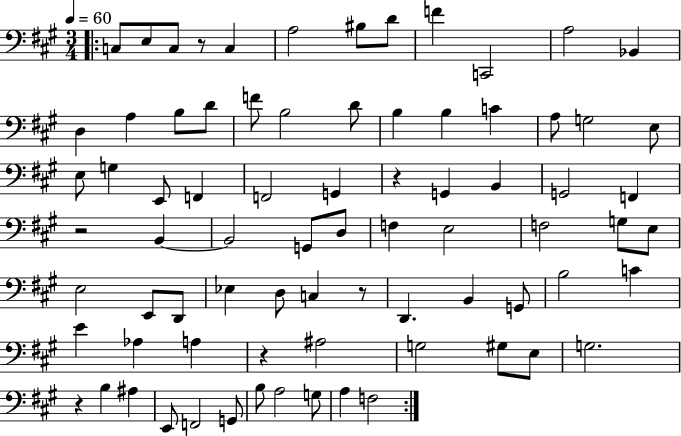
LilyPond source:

{
  \clef bass
  \numericTimeSignature
  \time 3/4
  \key a \major
  \tempo 4 = 60
  \repeat volta 2 { \bar ".|:" c8 e8 c8 r8 c4 | a2 bis8 d'8 | f'4 c,2 | a2 bes,4 | \break d4 a4 b8 d'8 | f'8 b2 d'8 | b4 b4 c'4 | a8 g2 e8 | \break e8 g4 e,8 f,4 | f,2 g,4 | r4 g,4 b,4 | g,2 f,4 | \break r2 b,4~ | b,2 g,8 d8 | f4 e2 | f2 g8 e8 | \break e2 e,8 d,8 | ees4 d8 c4 r8 | d,4. b,4 g,8 | b2 c'4 | \break e'4 aes4 a4 | r4 ais2 | g2 gis8 e8 | g2. | \break r4 b4 ais4 | e,8 f,2 g,8 | b8 a2 g8 | a4 f2 | \break }
}